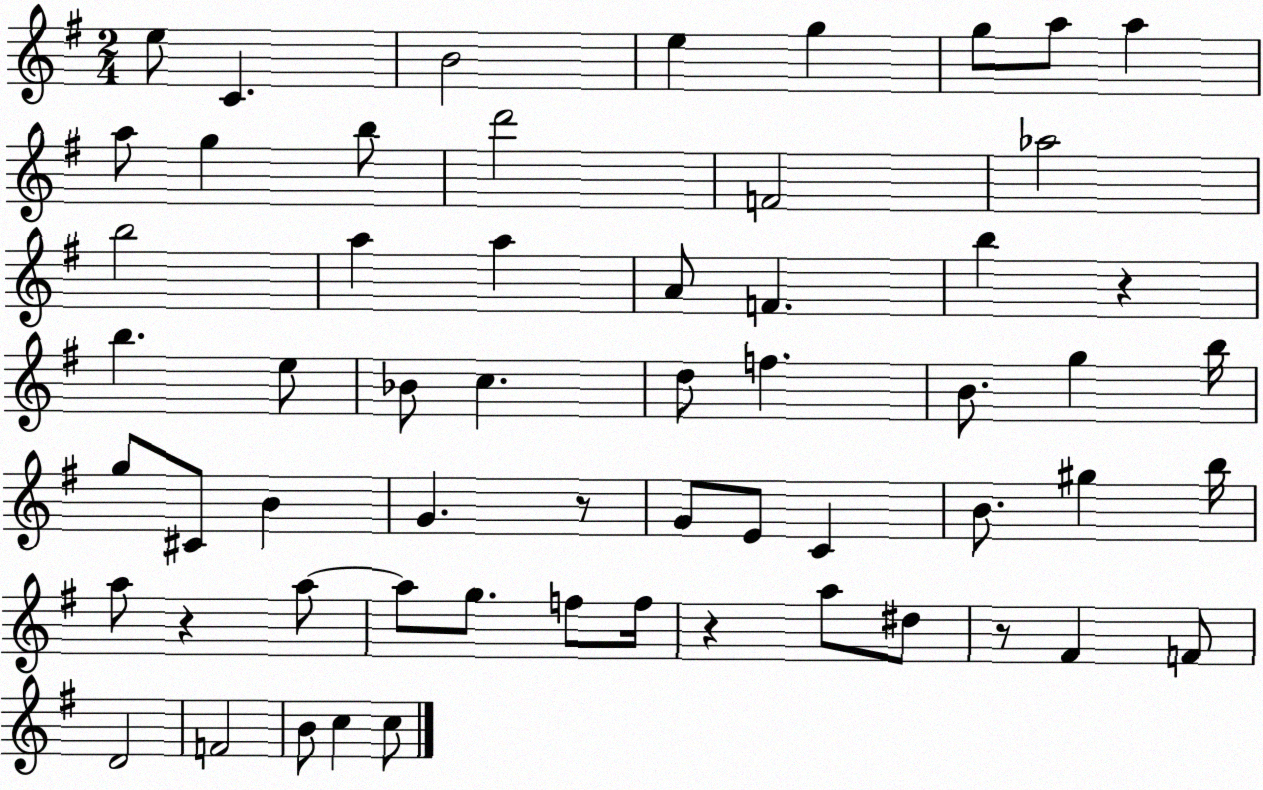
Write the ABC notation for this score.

X:1
T:
M:2/4
L:1/8
K:G
e C3 | B4 | e2 g2 | g a a2 |
a g2 b | d'4 | =F4 | _a4 |
b4 | a2 a2 | A =F3 | b2 z2 |
b3 e | _B c3 | d =f3 | B3/2 g2 b/2 |
g ^C B2 | G3 z | G E C2 | B3/2 ^g2 b/2 |
a z2 a- | a g3/2 =f =f/2 | z2 a ^d | z F2 =F |
D4 | =F4 | B c2 c |]